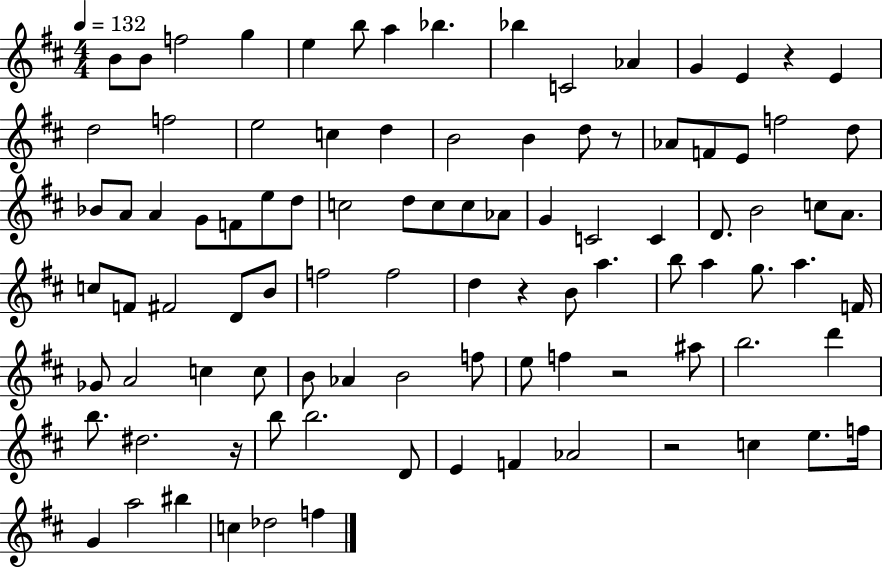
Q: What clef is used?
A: treble